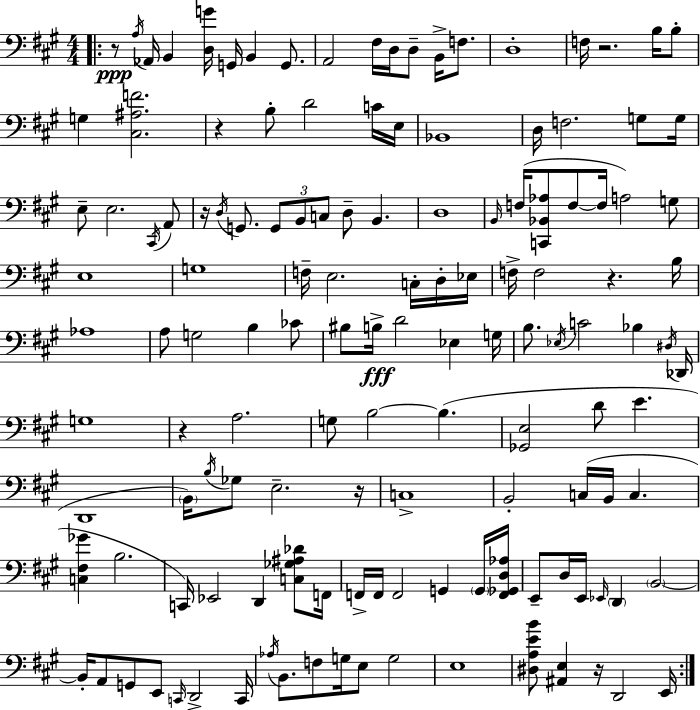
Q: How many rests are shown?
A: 8